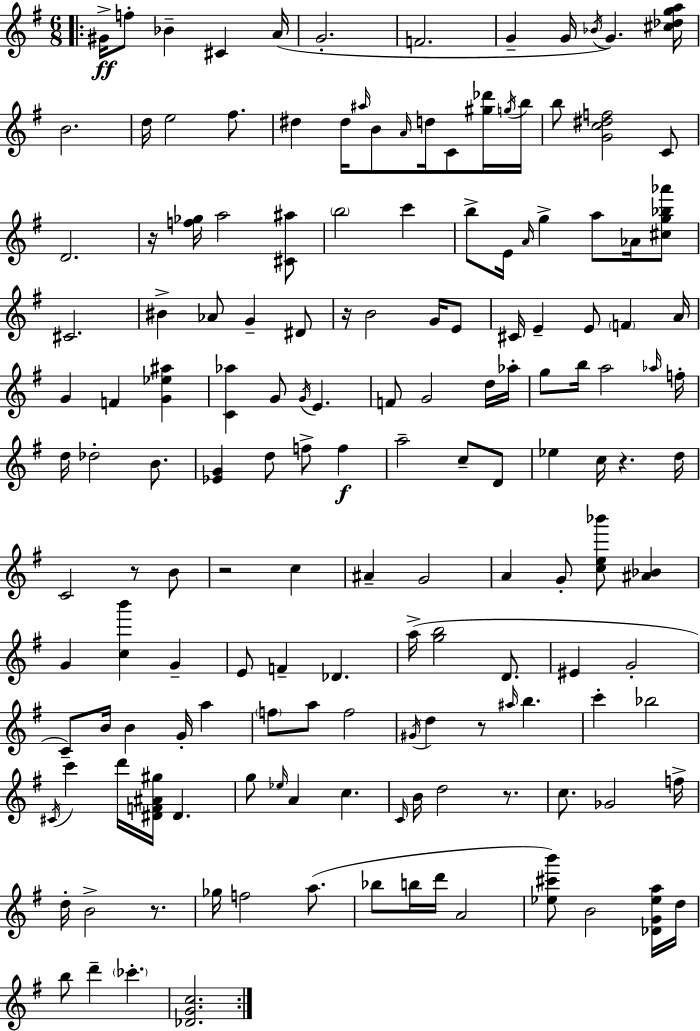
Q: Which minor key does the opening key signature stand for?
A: E minor